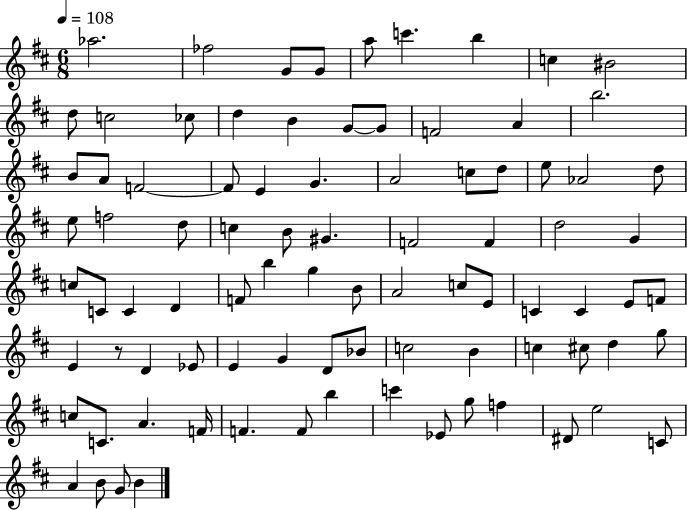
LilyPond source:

{
  \clef treble
  \numericTimeSignature
  \time 6/8
  \key d \major
  \tempo 4 = 108
  aes''2. | fes''2 g'8 g'8 | a''8 c'''4. b''4 | c''4 bis'2 | \break d''8 c''2 ces''8 | d''4 b'4 g'8~ g'8 | f'2 a'4 | b''2. | \break b'8 a'8 f'2~ | f'8 e'4 g'4. | a'2 c''8 d''8 | e''8 aes'2 d''8 | \break e''8 f''2 d''8 | c''4 b'8 gis'4. | f'2 f'4 | d''2 g'4 | \break c''8 c'8 c'4 d'4 | f'8 b''4 g''4 b'8 | a'2 c''8 e'8 | c'4 c'4 e'8 f'8 | \break e'4 r8 d'4 ees'8 | e'4 g'4 d'8 bes'8 | c''2 b'4 | c''4 cis''8 d''4 g''8 | \break c''8 c'8. a'4. f'16 | f'4. f'8 b''4 | c'''4 ees'8 g''8 f''4 | dis'8 e''2 c'8 | \break a'4 b'8 g'8 b'4 | \bar "|."
}